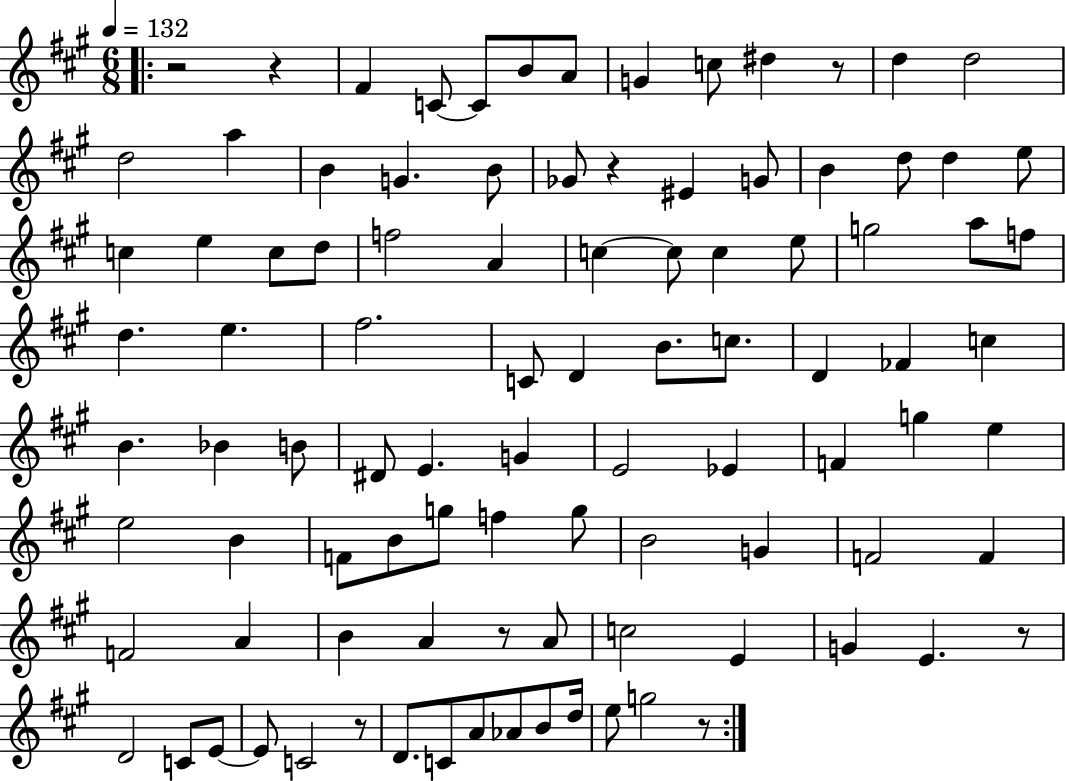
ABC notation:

X:1
T:
M:6/8
L:1/8
Q:1/4=132
K:A
|: z4 z2 | F2 =C- =C B A | =G2 =c ^d2 z | d2 d4 |
d4 a2 | B2 =G3 B | _G z2 ^E2 =G | B2 d d2 e |
=c2 e2 =c d | =f4 A2 | =c2- =c =c2 e | =g4 a =f |
d3 e3 | f6 | =C D2 B3/2 =c3/2 | D2 _F2 =c2 |
B3 _B2 =B | ^D E3 =G2 | E4 _E2 | =F2 =g2 e2 |
e4 B2 | =F B =g =f2 =g | B4 =G2 | =F4 =F2 |
=F4 A2 | B2 A2 z A | =c4 E2 | =G2 E3 z |
D4 =C E- | E =C4 z | D3/2 =C A _A B d/2 | e =g4 z :|